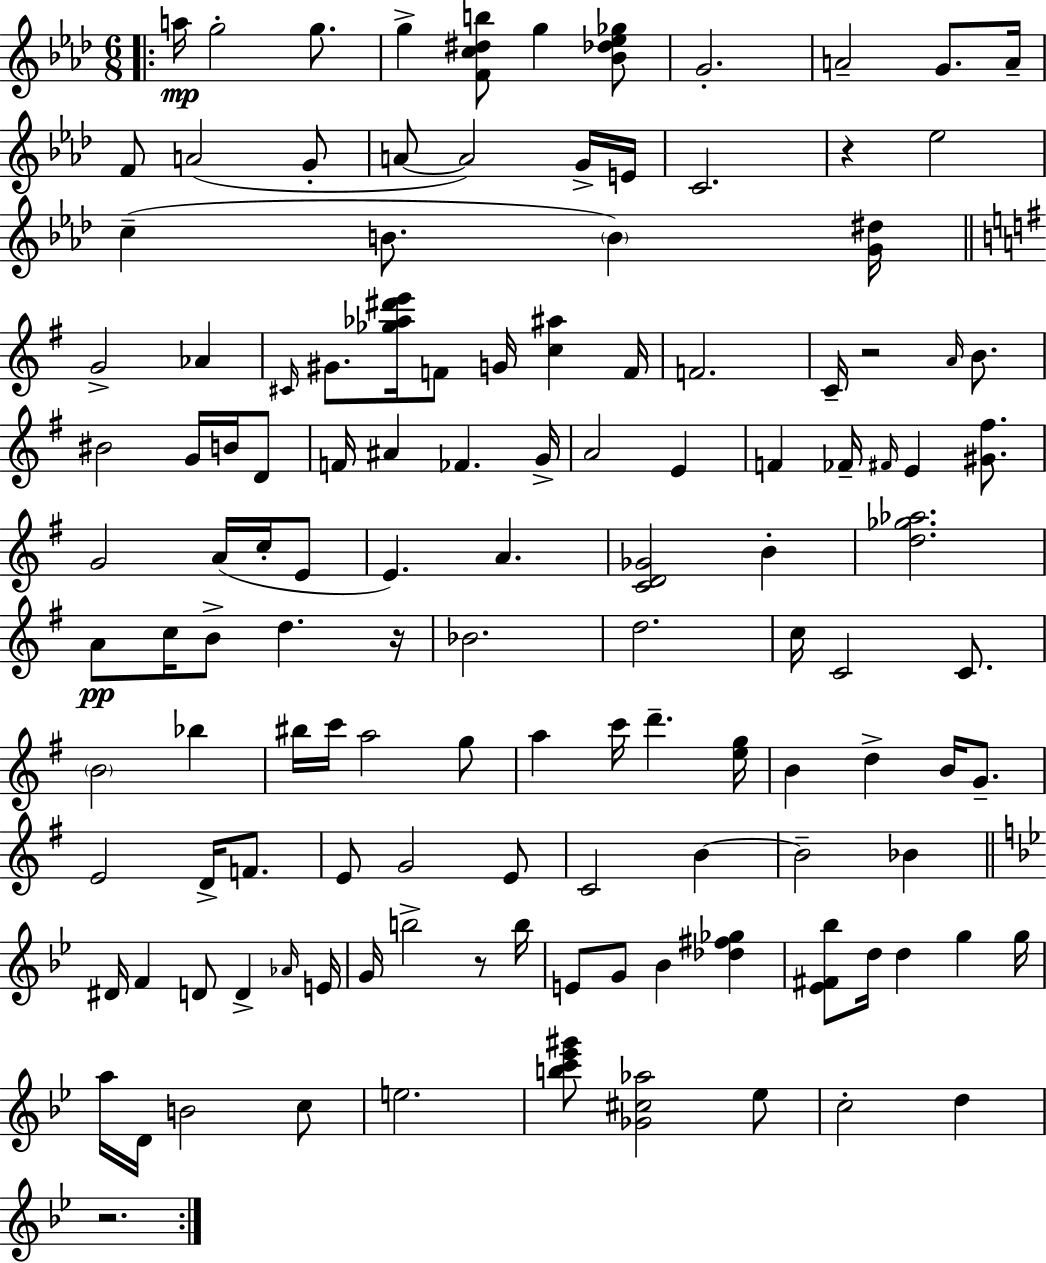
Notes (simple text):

A5/s G5/h G5/e. G5/q [F4,C5,D#5,B5]/e G5/q [Bb4,Db5,Eb5,Gb5]/e G4/h. A4/h G4/e. A4/s F4/e A4/h G4/e A4/e A4/h G4/s E4/s C4/h. R/q Eb5/h C5/q B4/e. B4/q [G4,D#5]/s G4/h Ab4/q {C#4/s} G#4/e. [Gb5,Ab5,D#6,E6]/s F4/e G4/s [C5,A#5]/q F4/s F4/h. C4/s R/h {A4/s} B4/e. B#4/h G4/s B4/s D4/e F4/s A#4/q Fb4/q. G4/s A4/h E4/q F4/q Fb4/s {F#4/s} E4/q [G#4,F#5]/e. G4/h A4/s C5/s E4/e E4/q. A4/q. [C4,D4,Gb4]/h B4/q [D5,Gb5,Ab5]/h. A4/e C5/s B4/e D5/q. R/s Bb4/h. D5/h. C5/s C4/h C4/e. B4/h Bb5/q B#5/s C6/s A5/h G5/e A5/q C6/s D6/q. [E5,G5]/s B4/q D5/q B4/s G4/e. E4/h D4/s F4/e. E4/e G4/h E4/e C4/h B4/q B4/h Bb4/q D#4/s F4/q D4/e D4/q {Ab4/s} E4/s G4/s B5/h R/e B5/s E4/e G4/e Bb4/q [Db5,F#5,Gb5]/q [Eb4,F#4,Bb5]/e D5/s D5/q G5/q G5/s A5/s D4/s B4/h C5/e E5/h. [B5,C6,Eb6,G#6]/e [Gb4,C#5,Ab5]/h Eb5/e C5/h D5/q R/h.